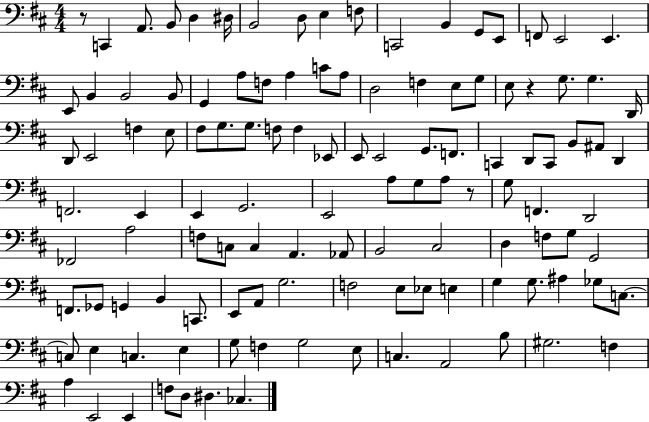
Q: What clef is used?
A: bass